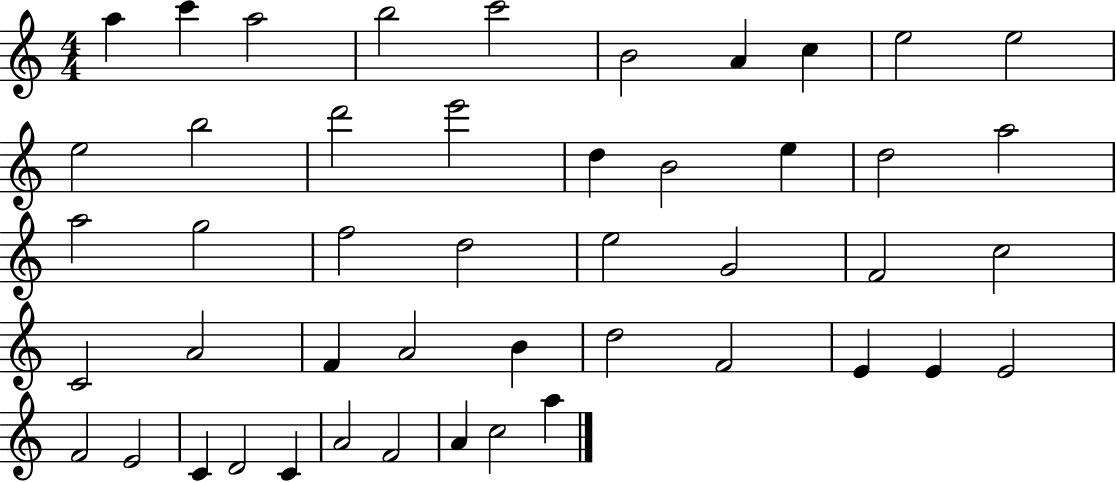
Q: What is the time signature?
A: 4/4